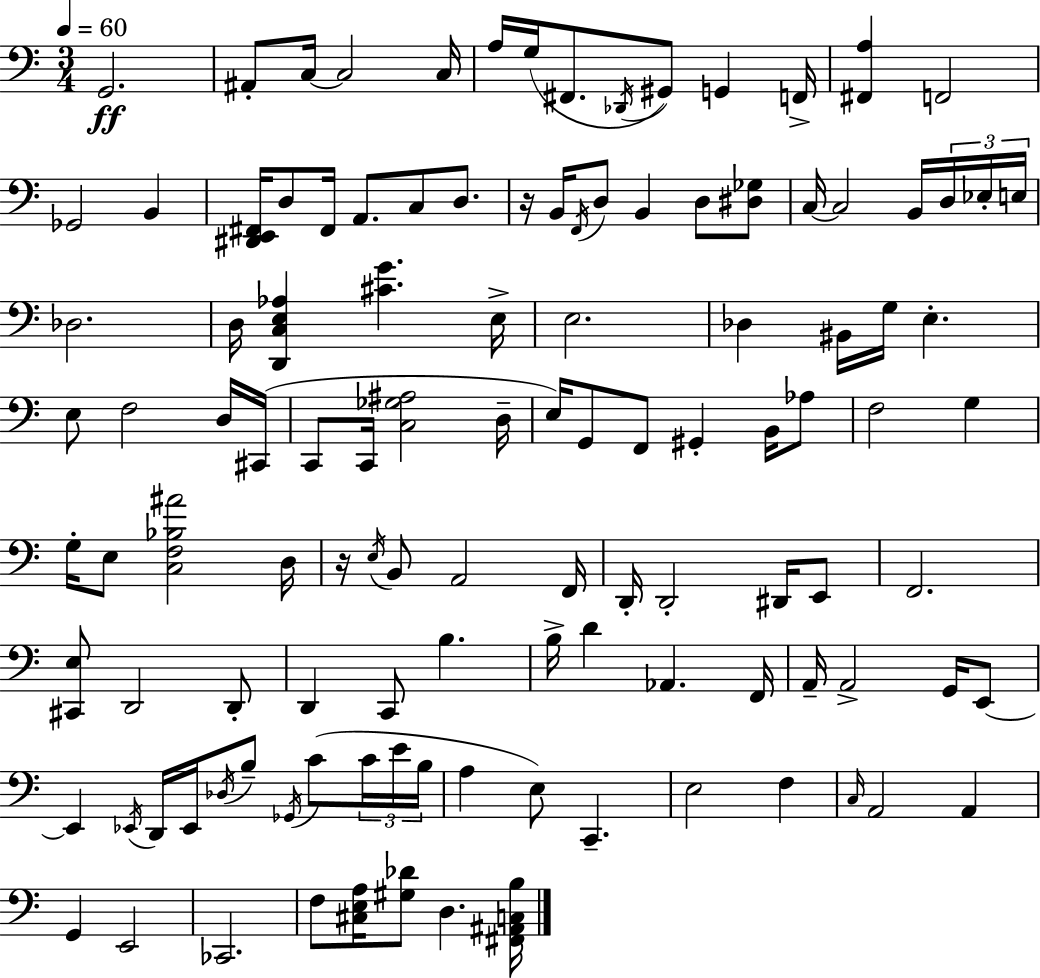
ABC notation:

X:1
T:
M:3/4
L:1/8
Q:1/4=60
K:C clef=bass
!ff!G,,6 | .^A,, C,/2- C,4 C,/2 | A,/2 (G,/2 ^F,,3/2 {/_D,,/2} ^G,,) =G,,2 !accent!=F,,/2 | [^F,,A,]2 =F,,4 |
_G,,4 B,,2 | [^D,,E,,^F,,]/2 =D, ^F,,/2 A,,3/2 C, =D,3/2 | z/2 B,,/2 {/F,,/2} D, B,,2 D, [^D,_G,] | C,/2- C,4 B,,/2 (3D,/2 ._E,/2 =E,/2 |
_D,6 | D,/2 [D,,C,E,_A,]2 [^CG]3 !accent!E,/2 | E,6 | _D,2 ^B,,/2 G,/2 .E,3 |
E, F,4 D,/2 (^C,,/2 | C,, C,,/2 [C,_G,^A,]4 !tenuto!D,/2 | E,/2) G,, F,, .^G,,2 B,,/2 _A, | F,4 G,2 |
.G,/2 E, [C,F,_B,^A]4 D,/2 | z/2 {/E,/2} B,, A,,4 F,,/2 | .D,,/2 .D,,4 ^D,,/2 E,, | F,,6 |
[^C,,E,] D,,4 .D,, | D,,2 C,, B,3 | !accent!B,/2 D2 _A,,3 F,,/2 | !tenuto!A,,/2 !accent!A,,4 G,,/2 E,,- |
E,,2 {/_E,,/2} D,,/2 _E,,/2 {/_D,/2} !tenuto!B, {/_G,,/2} (C (3C/2 =E/2 B,/2 | A,2 E,) !tenuto!C,,3 | E,4 F,2 | {C,/2} A,,4 A,,2 |
G,,2 E,,4 | _C,,6 | F, [^C,E,A,]/2 [^G,_D] =D,3 [^F,,^A,,=C,B,]/2 |]